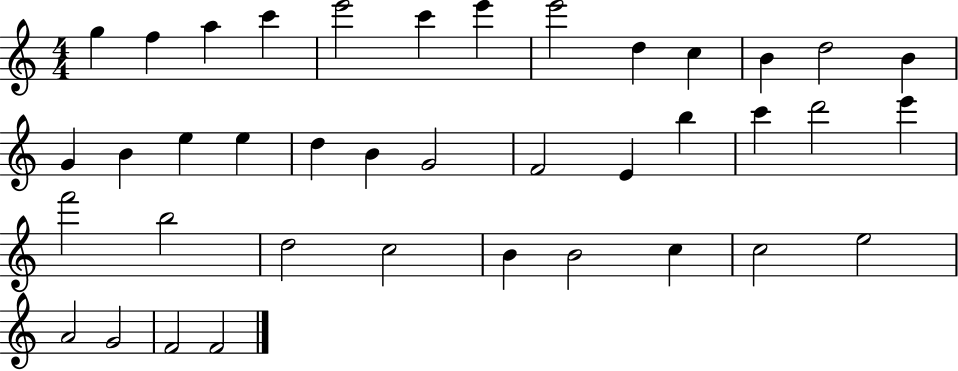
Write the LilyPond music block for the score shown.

{
  \clef treble
  \numericTimeSignature
  \time 4/4
  \key c \major
  g''4 f''4 a''4 c'''4 | e'''2 c'''4 e'''4 | e'''2 d''4 c''4 | b'4 d''2 b'4 | \break g'4 b'4 e''4 e''4 | d''4 b'4 g'2 | f'2 e'4 b''4 | c'''4 d'''2 e'''4 | \break f'''2 b''2 | d''2 c''2 | b'4 b'2 c''4 | c''2 e''2 | \break a'2 g'2 | f'2 f'2 | \bar "|."
}